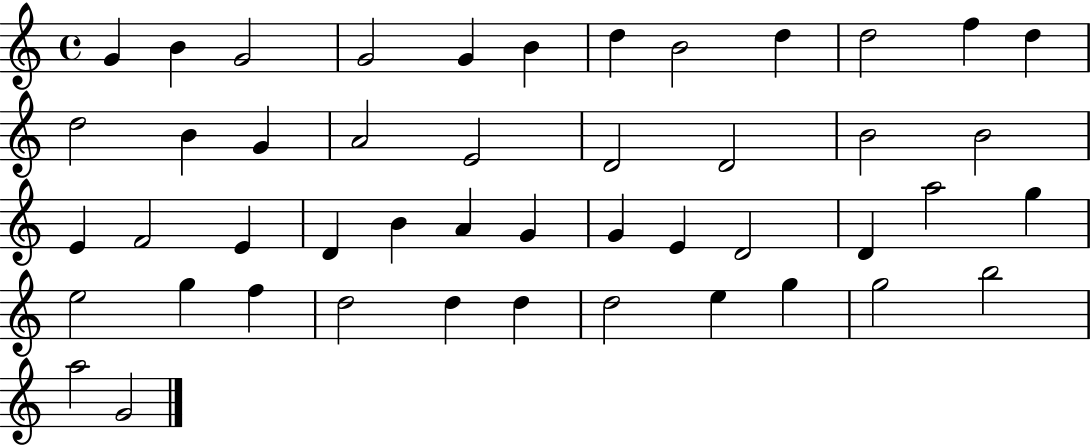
X:1
T:
M:C
L:1/8
K:C
G2 B2 G4 | G4 G2 B2 | d2 B4 d2 | d4 f2 d2 |
d4 B2 G2 | A4 E4 | D4 D4 | B4 B4 |
E2 F4 E2 | D2 B2 A2 G2 | G2 E2 D4 | D2 a4 g2 |
e4 g2 f2 | d4 d2 d2 | d4 e2 g2 | g4 b4 |
a4 G4 |]